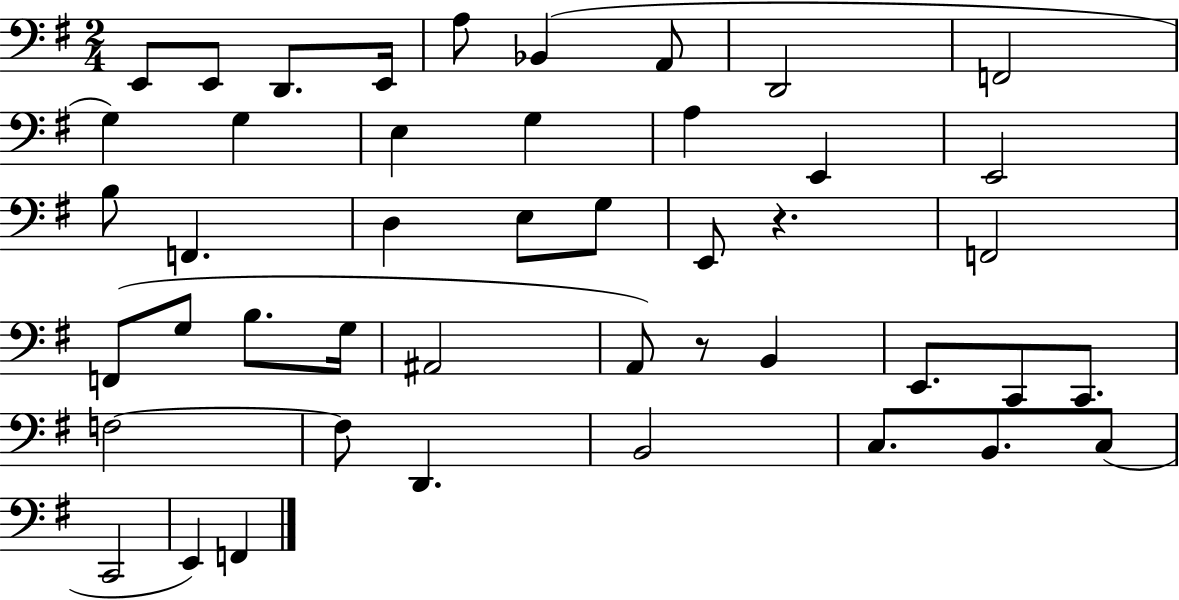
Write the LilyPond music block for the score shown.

{
  \clef bass
  \numericTimeSignature
  \time 2/4
  \key g \major
  e,8 e,8 d,8. e,16 | a8 bes,4( a,8 | d,2 | f,2 | \break g4) g4 | e4 g4 | a4 e,4 | e,2 | \break b8 f,4. | d4 e8 g8 | e,8 r4. | f,2 | \break f,8( g8 b8. g16 | ais,2 | a,8) r8 b,4 | e,8. c,8 c,8. | \break f2~ | f8 d,4. | b,2 | c8. b,8. c8( | \break c,2 | e,4) f,4 | \bar "|."
}